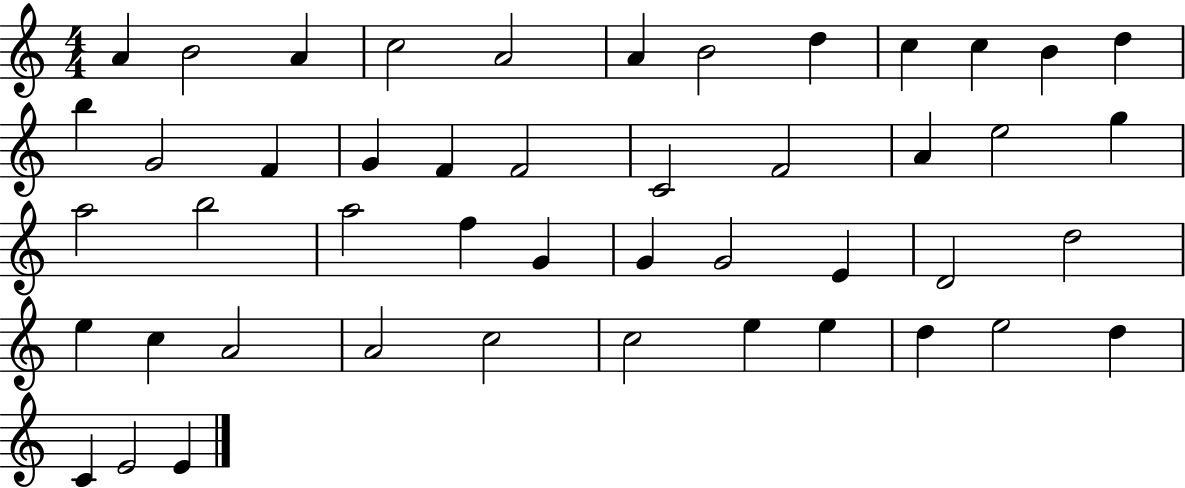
{
  \clef treble
  \numericTimeSignature
  \time 4/4
  \key c \major
  a'4 b'2 a'4 | c''2 a'2 | a'4 b'2 d''4 | c''4 c''4 b'4 d''4 | \break b''4 g'2 f'4 | g'4 f'4 f'2 | c'2 f'2 | a'4 e''2 g''4 | \break a''2 b''2 | a''2 f''4 g'4 | g'4 g'2 e'4 | d'2 d''2 | \break e''4 c''4 a'2 | a'2 c''2 | c''2 e''4 e''4 | d''4 e''2 d''4 | \break c'4 e'2 e'4 | \bar "|."
}